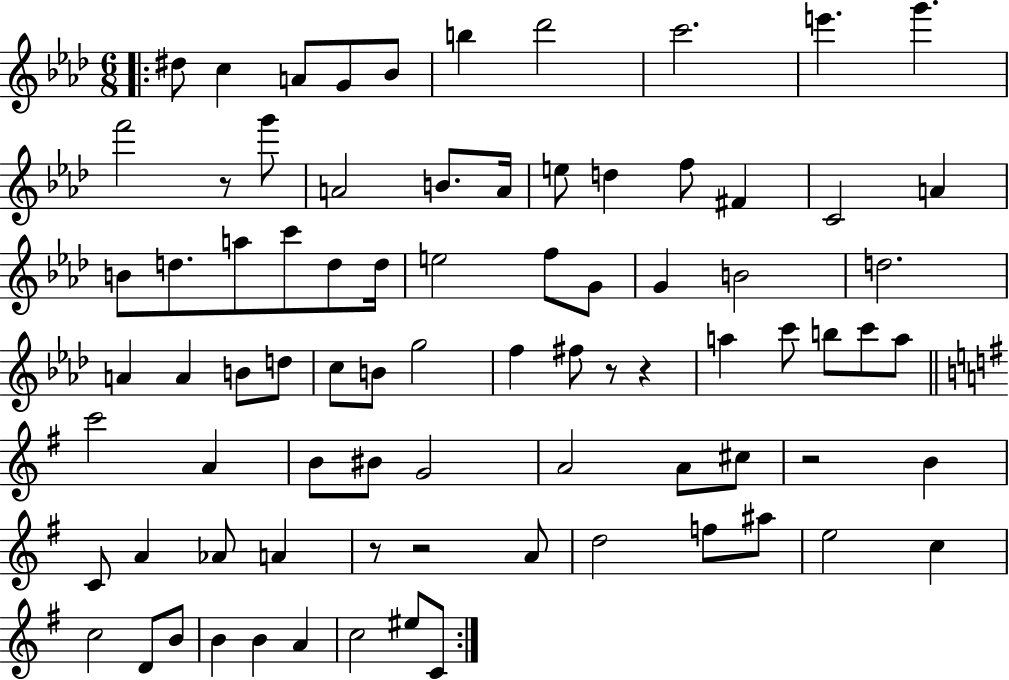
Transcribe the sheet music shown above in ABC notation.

X:1
T:
M:6/8
L:1/8
K:Ab
|: ^d c2 =A G B | =b2 d'4 | c'6 | =e'3 g'3 |
f'4 z g' | =A4 =B3/2 =A/2 | =e =d2 f ^F2 | C4 =A2 |
=B =d3/2 =a c' =d =d/2 | =e4 f G | G2 =B4 | =d6 |
=A2 =A2 =B =d | c =B g4 | f2 ^f z z2 | =a2 c' =b c' =a ||
K:G
c'4 A2 | B ^B G4 | A4 A ^c | z4 B2 |
C A2 _A =A2 | z z4 A | d4 =f ^a | e4 c2 |
c4 D B | B2 B2 A2 | c4 ^e C :|